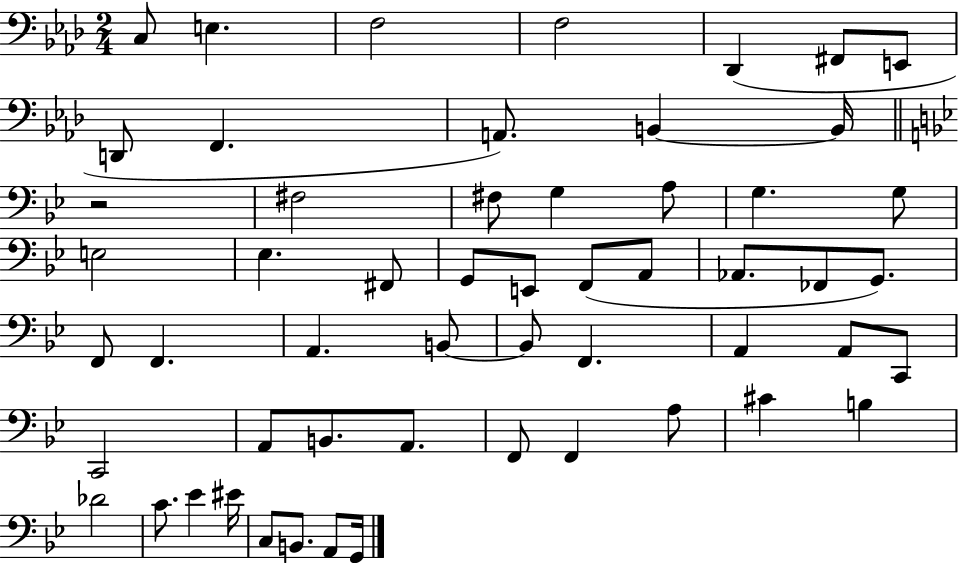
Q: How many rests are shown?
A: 1